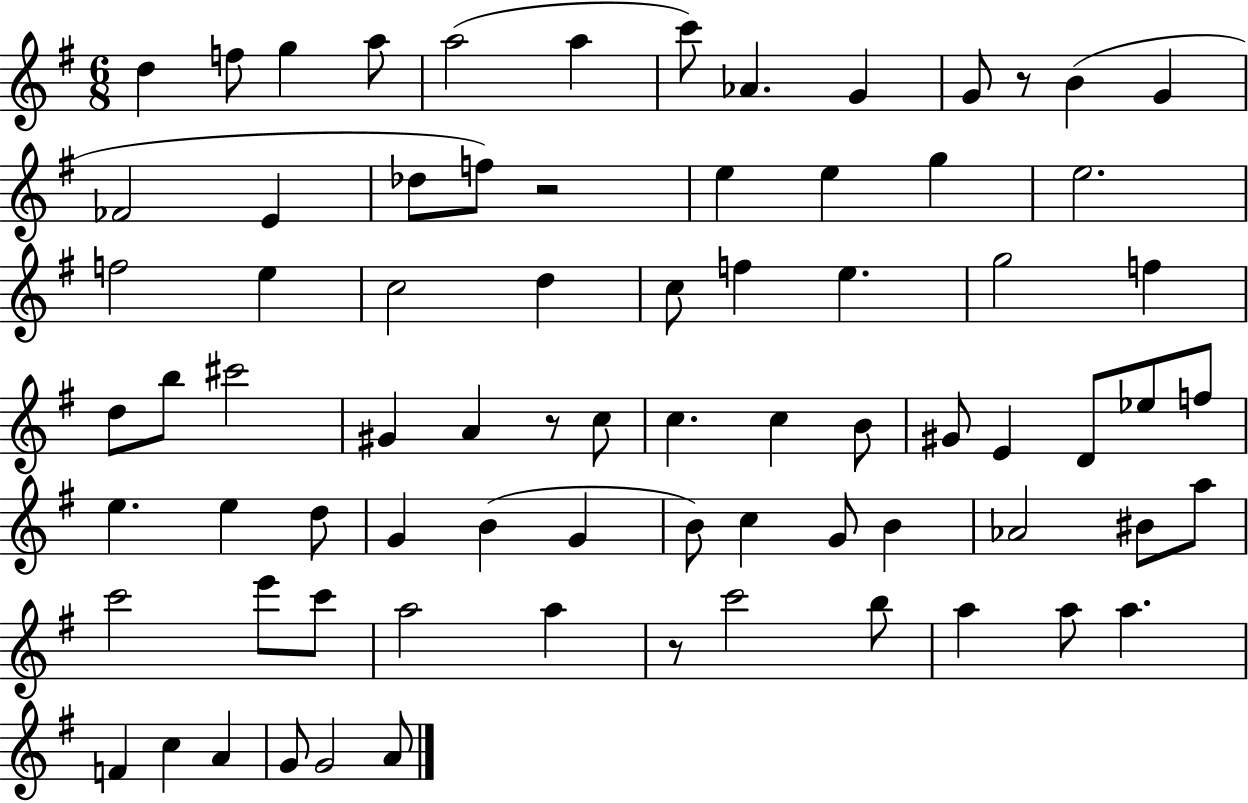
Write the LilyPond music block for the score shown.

{
  \clef treble
  \numericTimeSignature
  \time 6/8
  \key g \major
  d''4 f''8 g''4 a''8 | a''2( a''4 | c'''8) aes'4. g'4 | g'8 r8 b'4( g'4 | \break fes'2 e'4 | des''8 f''8) r2 | e''4 e''4 g''4 | e''2. | \break f''2 e''4 | c''2 d''4 | c''8 f''4 e''4. | g''2 f''4 | \break d''8 b''8 cis'''2 | gis'4 a'4 r8 c''8 | c''4. c''4 b'8 | gis'8 e'4 d'8 ees''8 f''8 | \break e''4. e''4 d''8 | g'4 b'4( g'4 | b'8) c''4 g'8 b'4 | aes'2 bis'8 a''8 | \break c'''2 e'''8 c'''8 | a''2 a''4 | r8 c'''2 b''8 | a''4 a''8 a''4. | \break f'4 c''4 a'4 | g'8 g'2 a'8 | \bar "|."
}